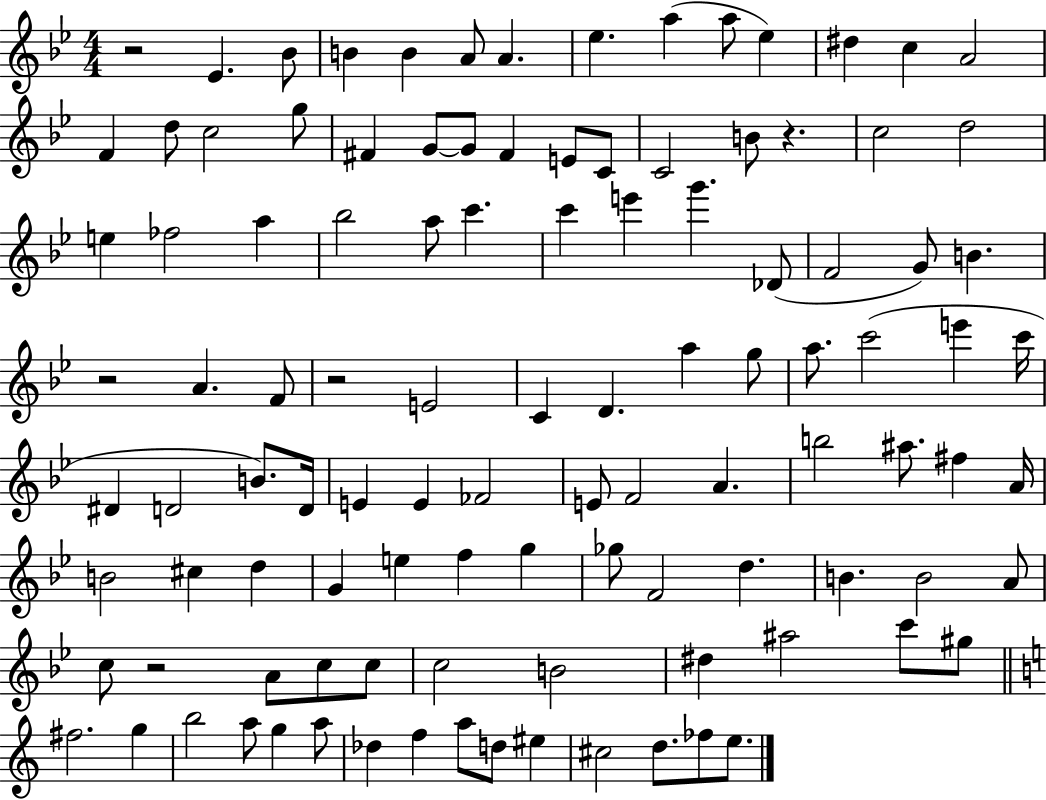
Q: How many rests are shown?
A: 5